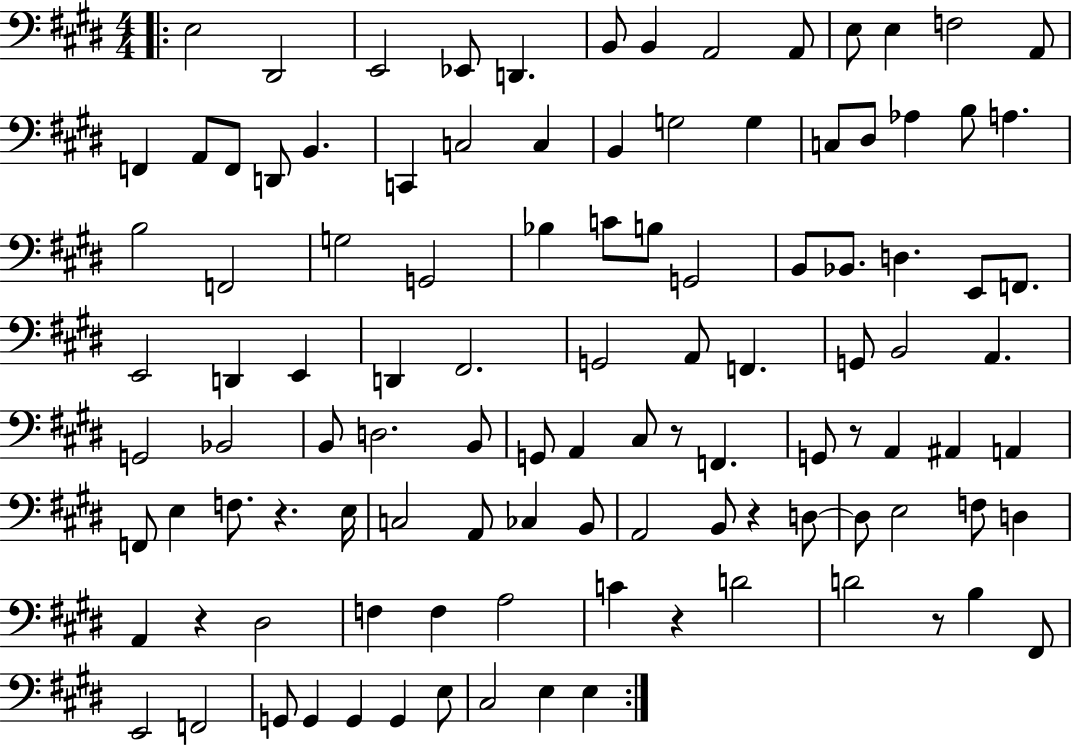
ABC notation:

X:1
T:
M:4/4
L:1/8
K:E clef=bass
|: E,4 D,,4 | E,,4 _E,, =D,,3 | B,, B,,2 A,,4 A,, | E, E,2 =F,4 A,, |
=F,,2 A,, =F,, =D,, B,,3 | =C,,2 =C,4 =C,2 | B,,2 =G,4 =G,2 | =C, D, _A,2 B, =A,3 |
B,4 =F,,4 | =G,4 =G,,4 | _B,2 =C =B, =G,,4 | B,, _B,,3/2 =D,3 E,, =F,,3/2 |
E,,4 =D,,2 E,,2 | =D,,2 F,,6 | =G,,4 A,, =F,,3 | =G,, B,,4 A,,3 |
=G,,4 _B,,4 | B,, =D,6 B,, | =G,, A,,2 C, z =F,,3 | =G,, z A,,2 ^A,,2 =A,,2 |
=F,, E,2 =F,3/2 z3 E,/2 | =C,4 A,, _C,2 B,, | A,,4 B,, z2 =D,- | =D, E,4 =F, =D,2 |
A,,2 z2 D,4 | =F,2 =F,2 A,4 | =C2 z2 =D4 | =D4 z B,2 F,, |
E,,4 =F,,4 | =G,, =G,,2 =G,,2 =G,,2 E, | C,4 E,2 E,2 :|